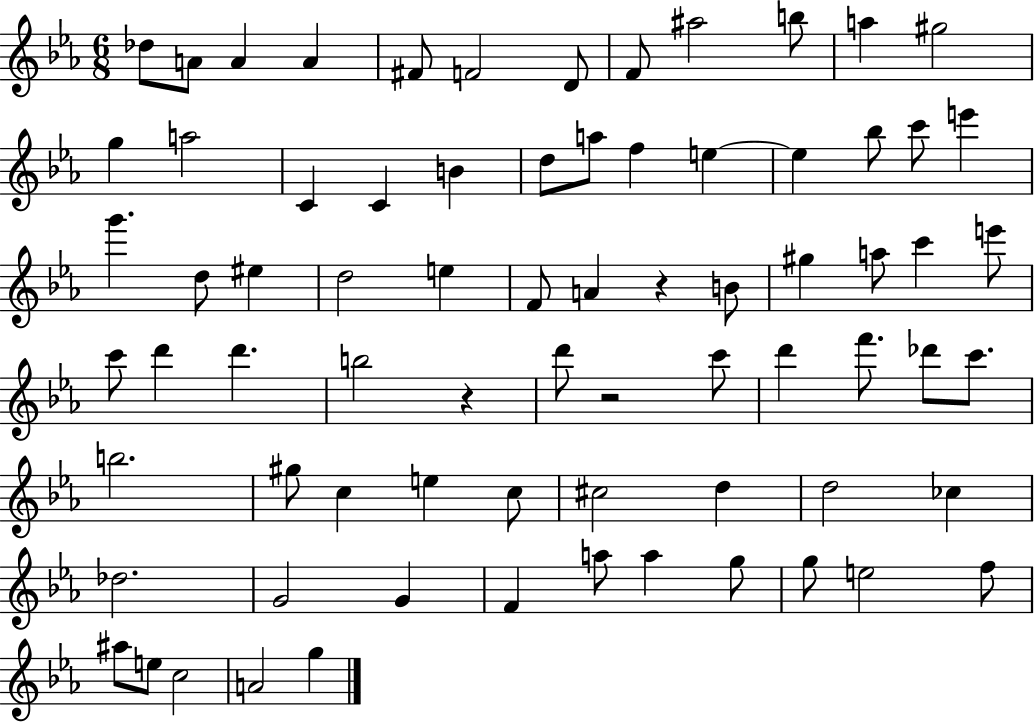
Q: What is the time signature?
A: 6/8